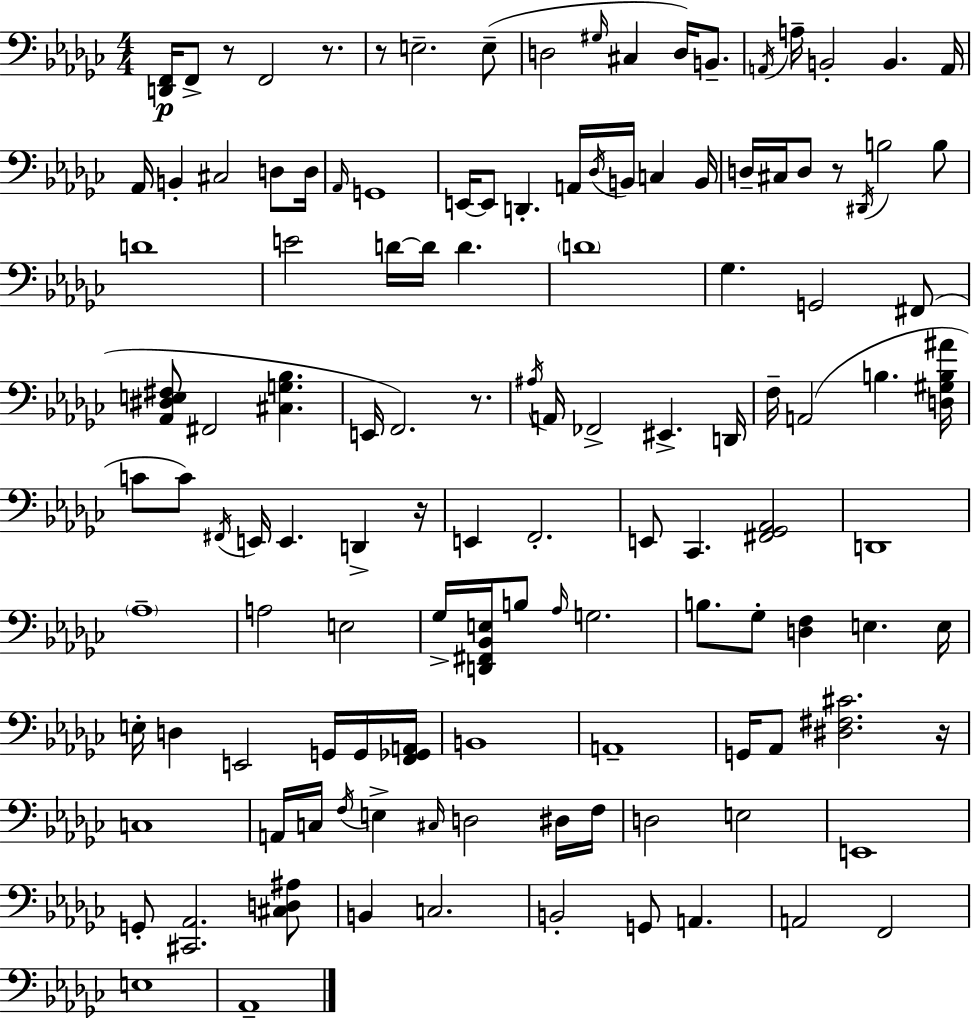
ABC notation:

X:1
T:
M:4/4
L:1/8
K:Ebm clef=bass
!p![=D,,F,,]/2 !accent!F,, z F,,4 z3/2 | z !tenuto!=E,6 (!tenuto!=E, | =D,4 {^G,/2} ^C,2 =D,/2) !tenuto!=B,,3/2 | {/=A,,/2} !tenuto!=A,/2 .=B,,4 =B,,3 =A,,/2 |
A,,/2 .=B,,2 ^C,4 =D, =D,/2 | {A,,/2} =G,,8 | =E,,/2- =E,, .=D,,3 =A,,/2 {/_D,/2} =B,,/2 =C,2 =B,,/2 | !tenuto!=D,/2 ^C,/2 =D, z {/^D,,/2} =B,4 =B, |
=D8 | =E4 =D/2- =D/2 =D3 | =D8 | G,3 =G,,4 (^F,, |
[A,,^D,=E,^F,] ^F,,4 [^C,=G,B,]3 | =E,,/2 F,,6) z3/2 | {/^A,/2} =A,,/2 !accent!_F,,4 !accent!^E,,3 =D,,/2 | !tenuto!F,/2 (=A,,4 =B,3 [=D,^G,=B,^A]/2 |
=C =C) {/^F,,/2} =E,,/2 =E,,3 !accent!=D,,2 z/2 | =E,,2 .F,,6 | =E,, C,,3 [^F,,G,,A,,]4 | =D,,8 |
!tenuto!A,8 | =A,4 =E,4 | !accent!G,/2 [=D,,^F,,B,,=E,]/2 =B, {A,/2} =G,6 | =B,3/2 .G, [=D,F,]2 =E,3 =E,/2 |
.=E,/2 =D,2 =E,,4 =G,,/2 =G,,/2 [F,,_G,,=A,,]/2 | =B,,8 | !tenuto!=A,,8 | =G,,/2 A,, [^D,^F,^C]6 z/2 |
=C,8 | =A,,/2 =C,/2 {/F,/2} !accent!=E,2 {^C,/2} =D,4 ^D,/2 F,/2 | =D,4 =E,4 | =E,,8 |
.=G,, [^C,,A,,]6 [^C,=D,^A,] | =B,,2 =C,6 | .=B,,4 =G,, =A,,3 | =A,,4 F,,4 |
=E,8 | !tenuto!A,,8 |]